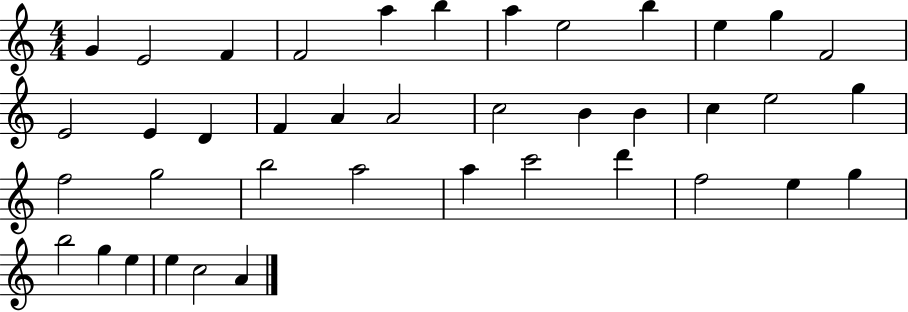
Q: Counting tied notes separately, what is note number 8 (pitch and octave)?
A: E5